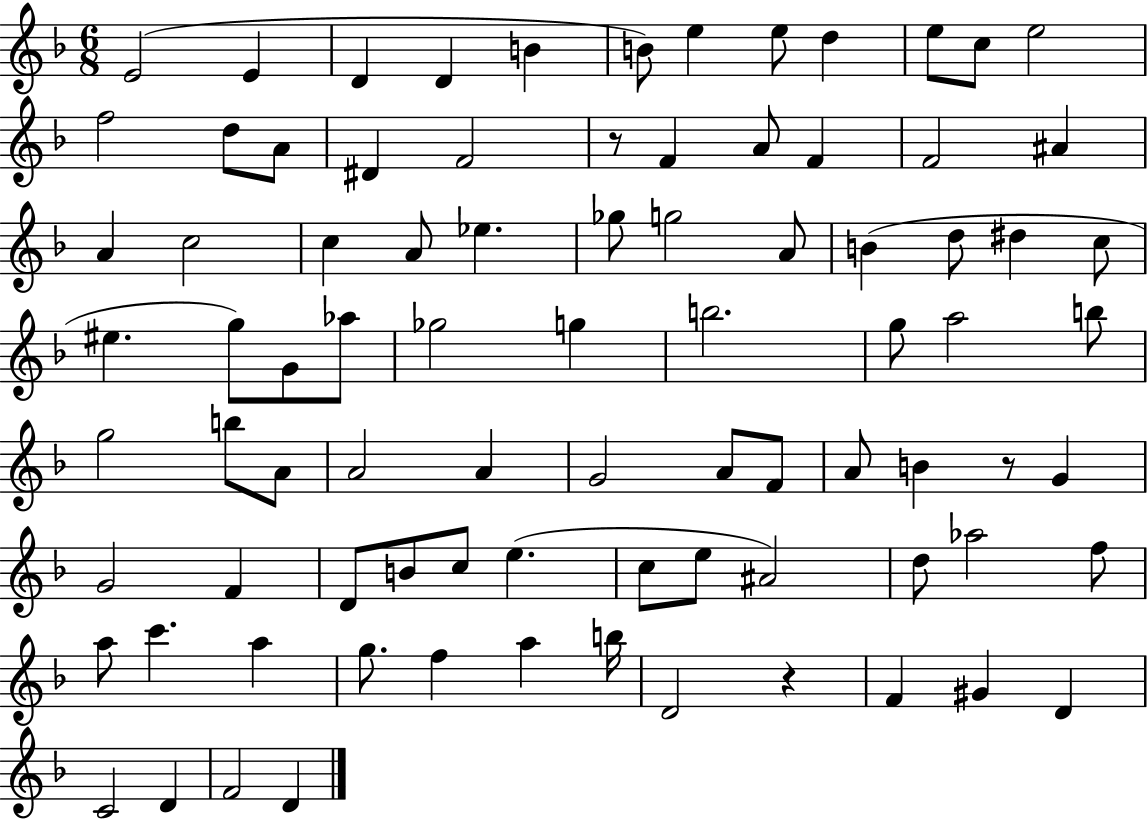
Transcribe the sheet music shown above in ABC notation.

X:1
T:
M:6/8
L:1/8
K:F
(E4 E2 | D2 D2 =B2 | =B) e2 e d2 | e c e4 |
f4 d A | ^D2 F4 | z F2 A F2 | F4 ^A2 |
A2 c4 | c2 A _e3 | _g =g4 A | (=B2 d ^d2 c |
^e3 g) G _a | _g4 =g2 | =b6 | g a4 =b |
g4 =b A | A4 A2 | G4 A F | A =B2 z G2 |
G4 F2 | D =B c (e3 | c e ^A4) | d _a4 f |
a c'3 a2 | g3/2 f2 a2 =b/2 | D4 z2 | F2 ^G2 D2 |
C4 D2 | F4 D2 |]